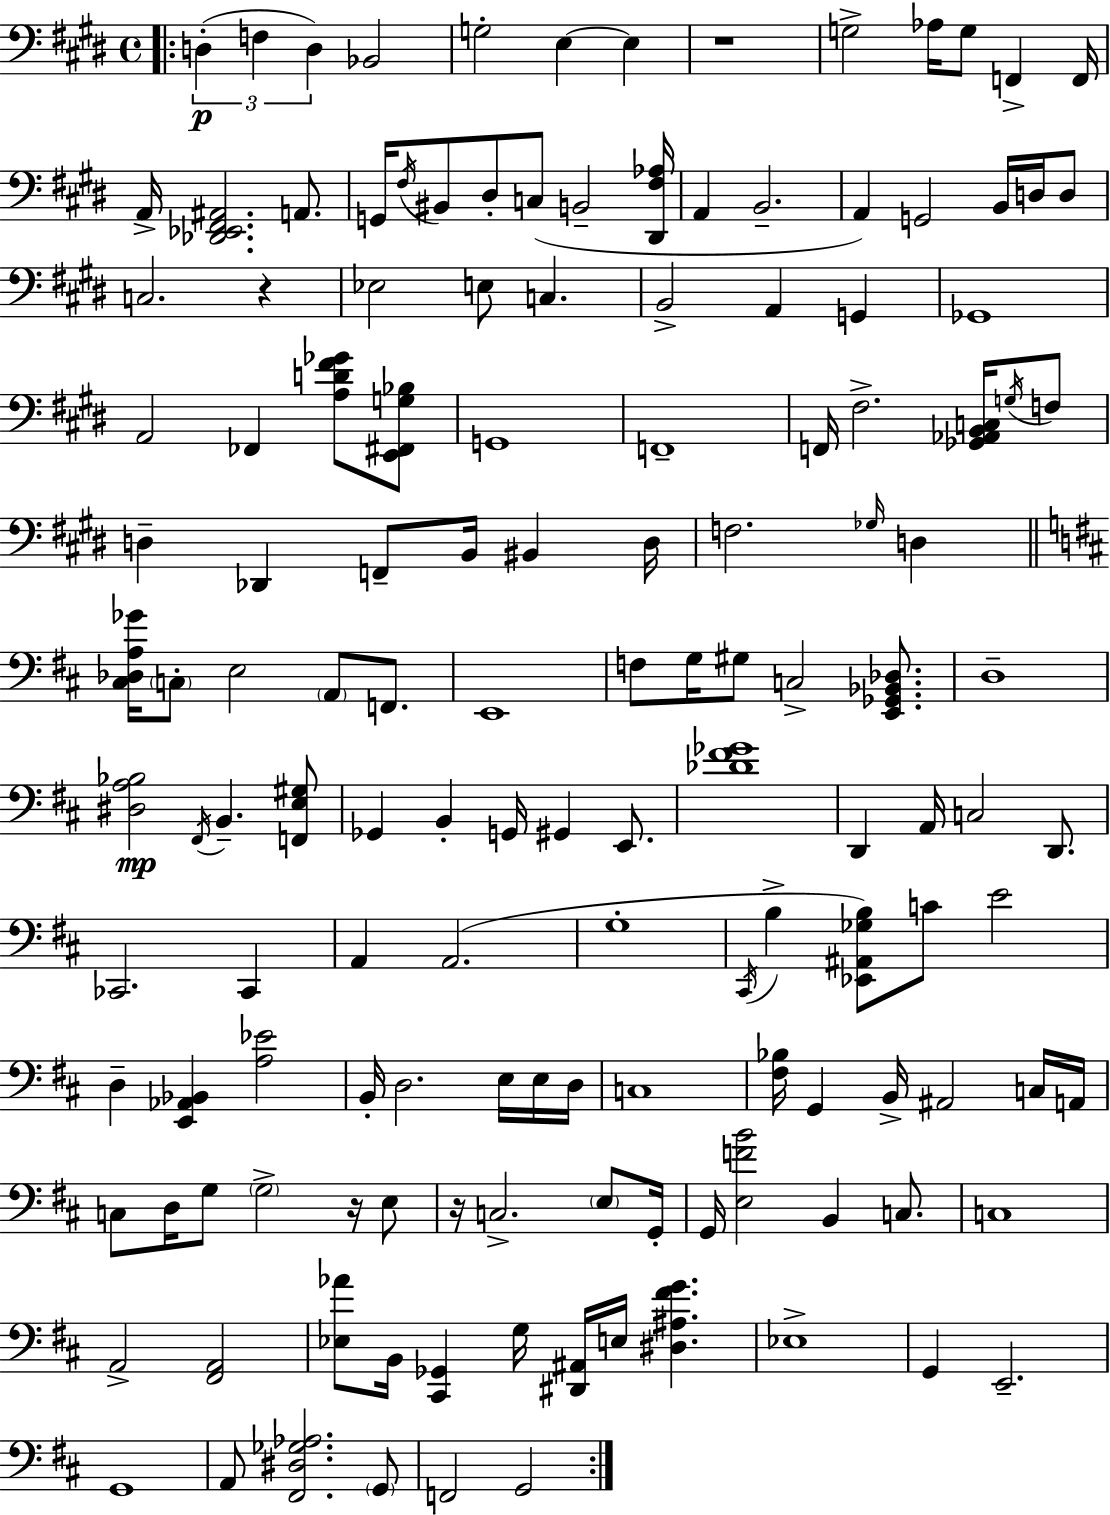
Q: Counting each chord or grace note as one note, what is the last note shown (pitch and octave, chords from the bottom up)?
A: G2